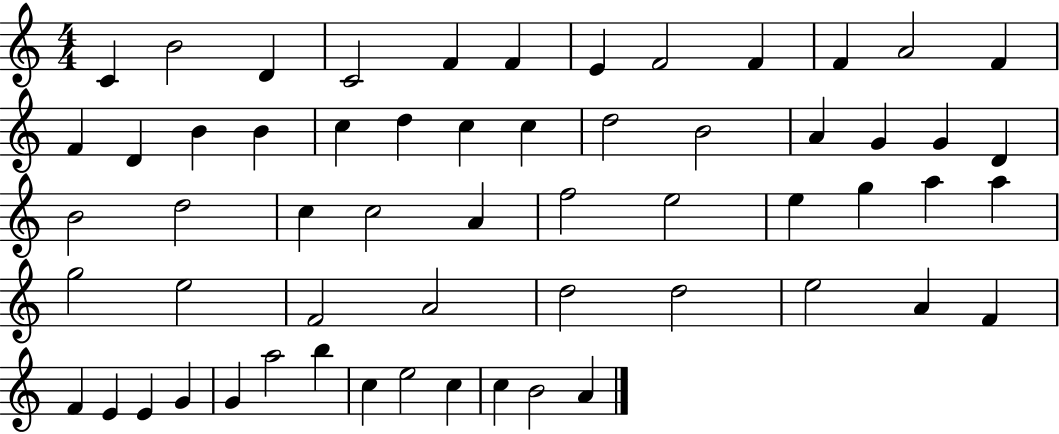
{
  \clef treble
  \numericTimeSignature
  \time 4/4
  \key c \major
  c'4 b'2 d'4 | c'2 f'4 f'4 | e'4 f'2 f'4 | f'4 a'2 f'4 | \break f'4 d'4 b'4 b'4 | c''4 d''4 c''4 c''4 | d''2 b'2 | a'4 g'4 g'4 d'4 | \break b'2 d''2 | c''4 c''2 a'4 | f''2 e''2 | e''4 g''4 a''4 a''4 | \break g''2 e''2 | f'2 a'2 | d''2 d''2 | e''2 a'4 f'4 | \break f'4 e'4 e'4 g'4 | g'4 a''2 b''4 | c''4 e''2 c''4 | c''4 b'2 a'4 | \break \bar "|."
}